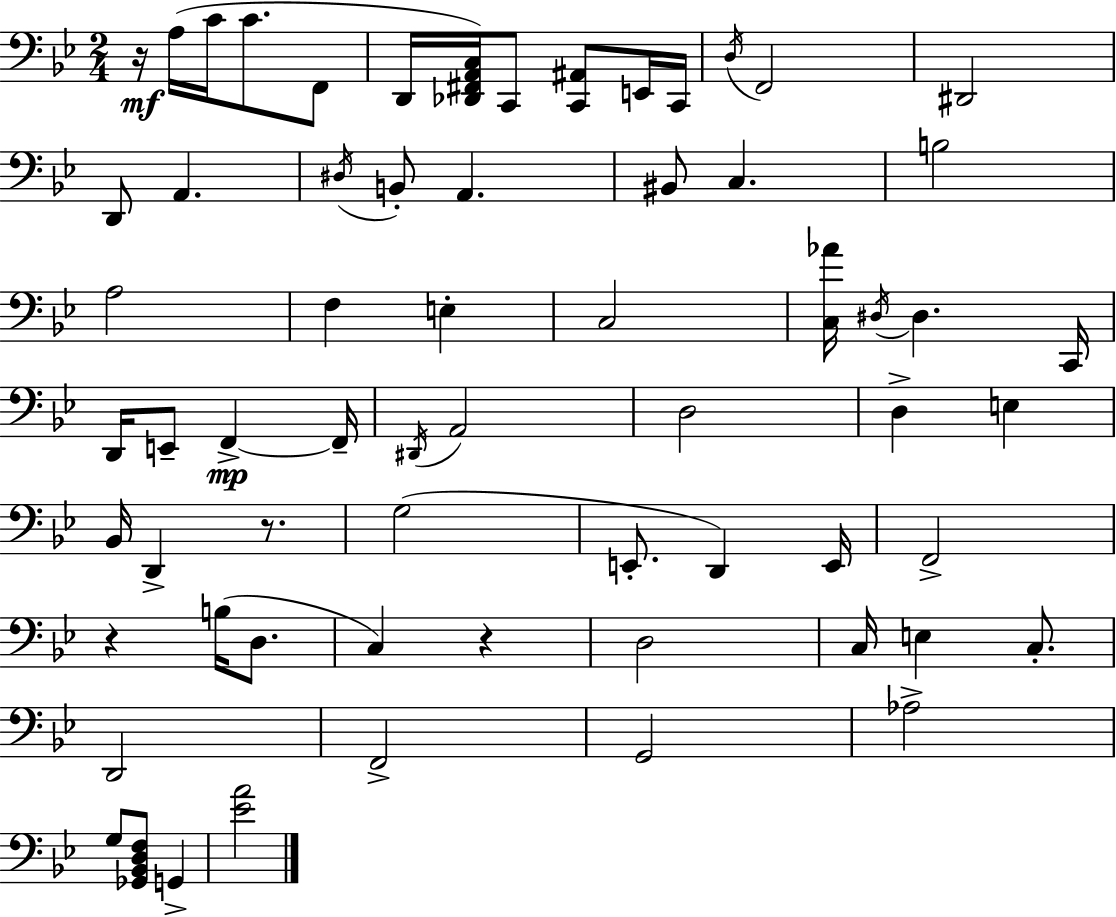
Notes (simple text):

R/s A3/s C4/s C4/e. F2/e D2/s [Db2,F#2,A2,C3]/s C2/e [C2,A#2]/e E2/s C2/s {D3/s} F2/h D#2/h D2/e A2/q. {D#3/s} B2/e A2/q. B#2/e C3/q. B3/h A3/h F3/q E3/q C3/h [C3,Ab4]/s {D#3/s} D#3/q. C2/s D2/s E2/e F2/q F2/s {D#2/s} A2/h D3/h D3/q E3/q Bb2/s D2/q R/e. G3/h E2/e. D2/q E2/s F2/h R/q B3/s D3/e. C3/q R/q D3/h C3/s E3/q C3/e. D2/h F2/h G2/h Ab3/h G3/e [Gb2,Bb2,D3,F3]/e G2/q [Eb4,A4]/h